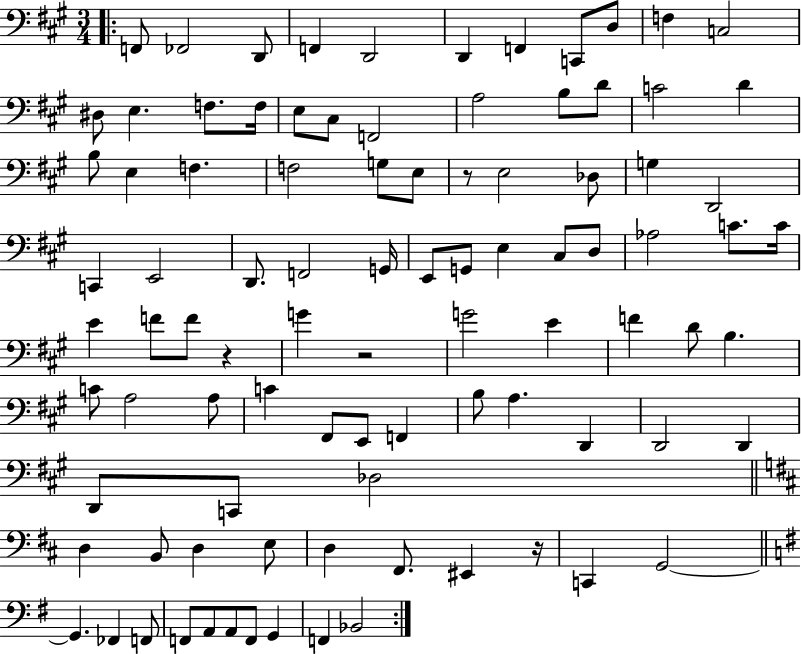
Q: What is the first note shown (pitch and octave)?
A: F2